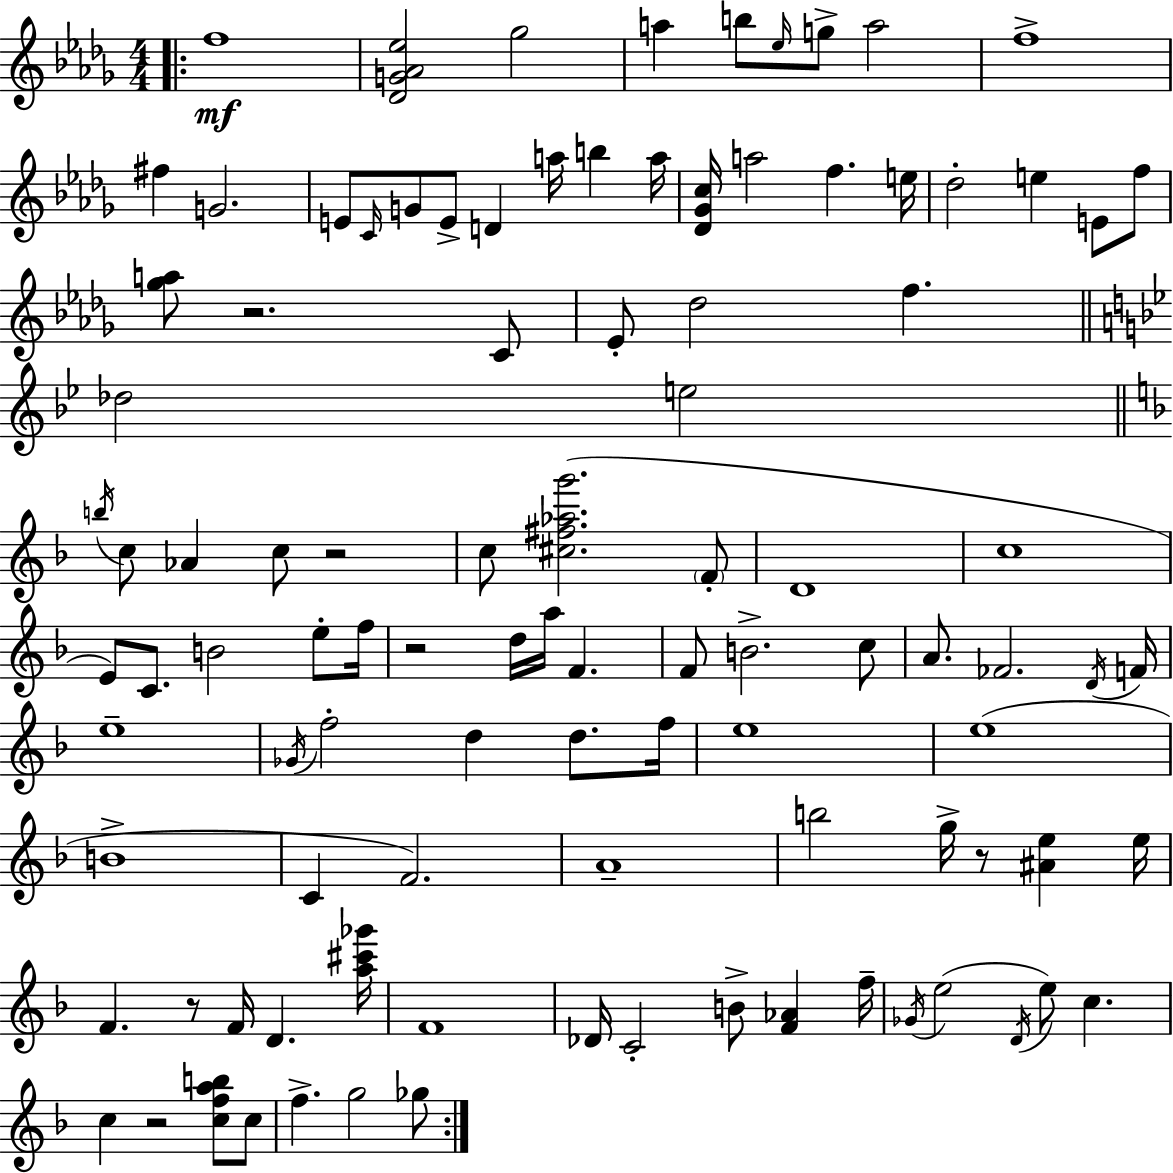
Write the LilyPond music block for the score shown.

{
  \clef treble
  \numericTimeSignature
  \time 4/4
  \key bes \minor
  \repeat volta 2 { \bar ".|:" f''1\mf | <des' g' aes' ees''>2 ges''2 | a''4 b''8 \grace { ees''16 } g''8-> a''2 | f''1-> | \break fis''4 g'2. | e'8 \grace { c'16 } g'8 e'8-> d'4 a''16 b''4 a''16 | <des' ges' c''>16 a''2 f''4. e''16 | des''2-. e''4 e'8 f''8 | \break <ges'' a''>8 r2. c'8 | ees'8-. des''2 f''4. | \bar "||" \break \key bes \major des''2 e''2 | \bar "||" \break \key f \major \acciaccatura { b''16 } c''8 aes'4 c''8 r2 | c''8 <cis'' fis'' aes'' g'''>2.( \parenthesize f'8-. | d'1 | c''1 | \break e'8) c'8. b'2 e''8-. f''16 | r2 d''16 a''16 f'4. | f'8 b'2.-> c''8 | a'8. fes'2. \acciaccatura { d'16 } f'16 | \break e''1-- | \acciaccatura { ges'16 } f''2-. d''4 d''8. f''16 | e''1 | e''1( | \break b'1-> | c'4 f'2.) | a'1-- | b''2 g''16-> r8 <ais' e''>4 e''16 | \break f'4. r8 f'16 d'4. <a'' cis''' ges'''>16 | f'1 | des'16 c'2-. b'8-> <f' aes'>4 f''16-- | \acciaccatura { ges'16 } e''2( \acciaccatura { d'16 } e''8) c''4. | \break c''4 r2 <c'' f'' a'' b''>8 c''8 | f''4.-> g''2 ges''8 | }
}